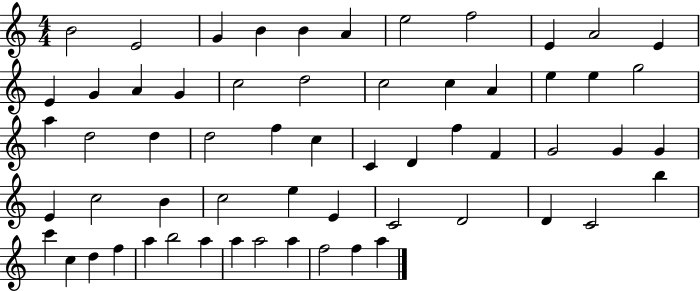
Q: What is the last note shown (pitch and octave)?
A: A5